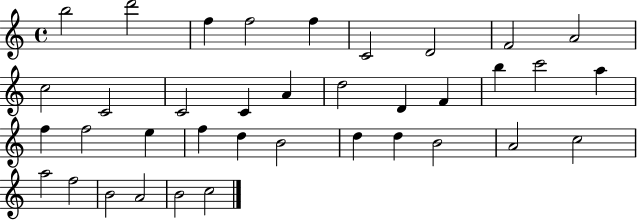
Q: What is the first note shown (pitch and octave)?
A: B5